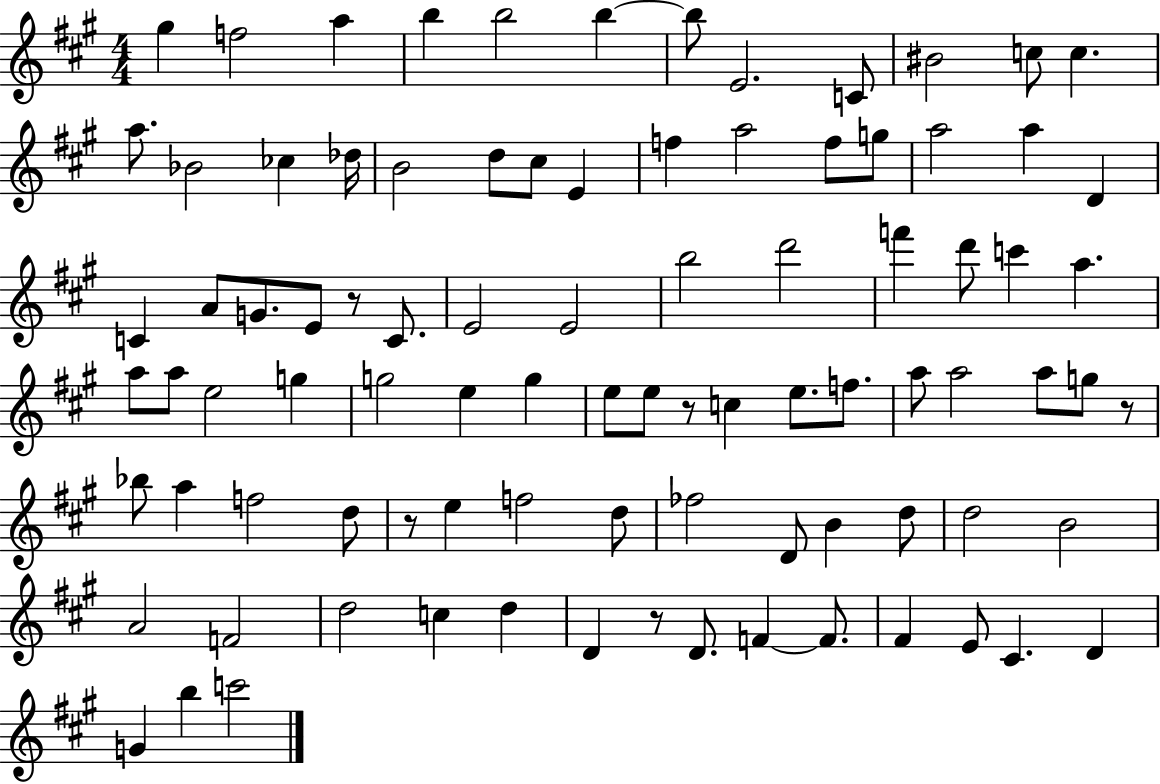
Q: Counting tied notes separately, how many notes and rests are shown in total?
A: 90